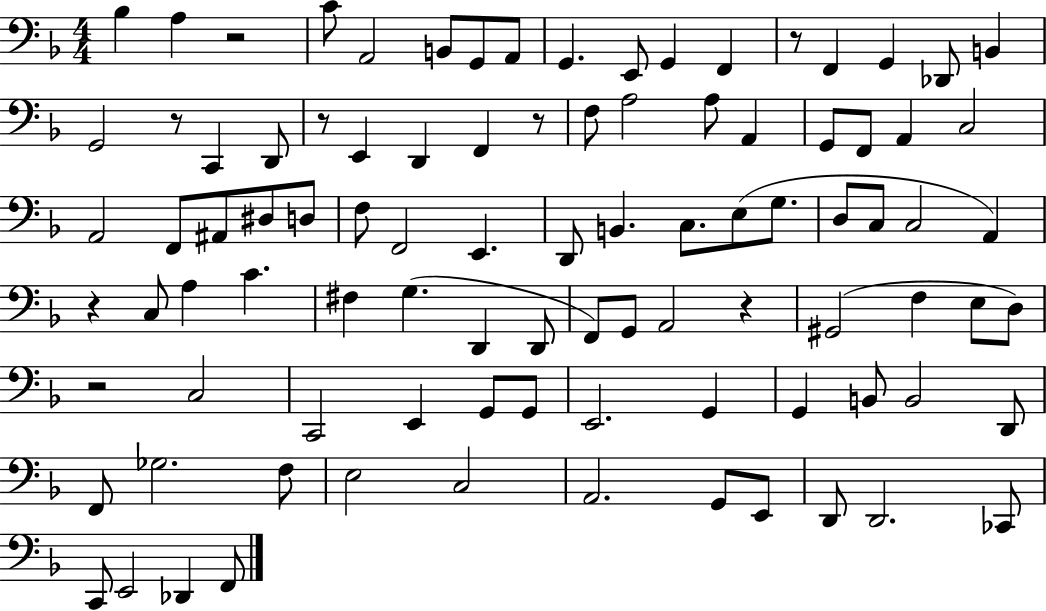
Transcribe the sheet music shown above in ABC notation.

X:1
T:
M:4/4
L:1/8
K:F clef=bass
B,2 A,2 z4 | C A,,4 =B,, G,, A,, | G,,3 E,, G,,2 F,,2 | z F,,2 G,,2 _D,, =B,,2 |
G,,4 z C,,2 D,, | z E,,2 D,,2 F,,2 z | F, A,4 A, A,,2 | G,, F,, A,,2 C,4 |
A,,4 F,, ^A,, ^D, =D, | F, F,,4 E,,3 | D,, =B,,3 C,3/2 (E, G,3/2 | D, C, C,4 A,,2) |
z2 C, A,2 C3 | ^F,2 (G,3 D,,2 D,, | F,,) G,, A,,4 z2 | (^G,,4 F,2 E, D,) |
z4 C,4 | C,,4 E,,2 G,, G,, | E,,6 G,,2 | G,,2 =B,, =B,,4 D,, |
F,, _G,6 F, | E,4 C,4 | A,,6 G,, E,, | D,, D,,6 _C,, |
C,, E,,4 _D,,2 F,, |]